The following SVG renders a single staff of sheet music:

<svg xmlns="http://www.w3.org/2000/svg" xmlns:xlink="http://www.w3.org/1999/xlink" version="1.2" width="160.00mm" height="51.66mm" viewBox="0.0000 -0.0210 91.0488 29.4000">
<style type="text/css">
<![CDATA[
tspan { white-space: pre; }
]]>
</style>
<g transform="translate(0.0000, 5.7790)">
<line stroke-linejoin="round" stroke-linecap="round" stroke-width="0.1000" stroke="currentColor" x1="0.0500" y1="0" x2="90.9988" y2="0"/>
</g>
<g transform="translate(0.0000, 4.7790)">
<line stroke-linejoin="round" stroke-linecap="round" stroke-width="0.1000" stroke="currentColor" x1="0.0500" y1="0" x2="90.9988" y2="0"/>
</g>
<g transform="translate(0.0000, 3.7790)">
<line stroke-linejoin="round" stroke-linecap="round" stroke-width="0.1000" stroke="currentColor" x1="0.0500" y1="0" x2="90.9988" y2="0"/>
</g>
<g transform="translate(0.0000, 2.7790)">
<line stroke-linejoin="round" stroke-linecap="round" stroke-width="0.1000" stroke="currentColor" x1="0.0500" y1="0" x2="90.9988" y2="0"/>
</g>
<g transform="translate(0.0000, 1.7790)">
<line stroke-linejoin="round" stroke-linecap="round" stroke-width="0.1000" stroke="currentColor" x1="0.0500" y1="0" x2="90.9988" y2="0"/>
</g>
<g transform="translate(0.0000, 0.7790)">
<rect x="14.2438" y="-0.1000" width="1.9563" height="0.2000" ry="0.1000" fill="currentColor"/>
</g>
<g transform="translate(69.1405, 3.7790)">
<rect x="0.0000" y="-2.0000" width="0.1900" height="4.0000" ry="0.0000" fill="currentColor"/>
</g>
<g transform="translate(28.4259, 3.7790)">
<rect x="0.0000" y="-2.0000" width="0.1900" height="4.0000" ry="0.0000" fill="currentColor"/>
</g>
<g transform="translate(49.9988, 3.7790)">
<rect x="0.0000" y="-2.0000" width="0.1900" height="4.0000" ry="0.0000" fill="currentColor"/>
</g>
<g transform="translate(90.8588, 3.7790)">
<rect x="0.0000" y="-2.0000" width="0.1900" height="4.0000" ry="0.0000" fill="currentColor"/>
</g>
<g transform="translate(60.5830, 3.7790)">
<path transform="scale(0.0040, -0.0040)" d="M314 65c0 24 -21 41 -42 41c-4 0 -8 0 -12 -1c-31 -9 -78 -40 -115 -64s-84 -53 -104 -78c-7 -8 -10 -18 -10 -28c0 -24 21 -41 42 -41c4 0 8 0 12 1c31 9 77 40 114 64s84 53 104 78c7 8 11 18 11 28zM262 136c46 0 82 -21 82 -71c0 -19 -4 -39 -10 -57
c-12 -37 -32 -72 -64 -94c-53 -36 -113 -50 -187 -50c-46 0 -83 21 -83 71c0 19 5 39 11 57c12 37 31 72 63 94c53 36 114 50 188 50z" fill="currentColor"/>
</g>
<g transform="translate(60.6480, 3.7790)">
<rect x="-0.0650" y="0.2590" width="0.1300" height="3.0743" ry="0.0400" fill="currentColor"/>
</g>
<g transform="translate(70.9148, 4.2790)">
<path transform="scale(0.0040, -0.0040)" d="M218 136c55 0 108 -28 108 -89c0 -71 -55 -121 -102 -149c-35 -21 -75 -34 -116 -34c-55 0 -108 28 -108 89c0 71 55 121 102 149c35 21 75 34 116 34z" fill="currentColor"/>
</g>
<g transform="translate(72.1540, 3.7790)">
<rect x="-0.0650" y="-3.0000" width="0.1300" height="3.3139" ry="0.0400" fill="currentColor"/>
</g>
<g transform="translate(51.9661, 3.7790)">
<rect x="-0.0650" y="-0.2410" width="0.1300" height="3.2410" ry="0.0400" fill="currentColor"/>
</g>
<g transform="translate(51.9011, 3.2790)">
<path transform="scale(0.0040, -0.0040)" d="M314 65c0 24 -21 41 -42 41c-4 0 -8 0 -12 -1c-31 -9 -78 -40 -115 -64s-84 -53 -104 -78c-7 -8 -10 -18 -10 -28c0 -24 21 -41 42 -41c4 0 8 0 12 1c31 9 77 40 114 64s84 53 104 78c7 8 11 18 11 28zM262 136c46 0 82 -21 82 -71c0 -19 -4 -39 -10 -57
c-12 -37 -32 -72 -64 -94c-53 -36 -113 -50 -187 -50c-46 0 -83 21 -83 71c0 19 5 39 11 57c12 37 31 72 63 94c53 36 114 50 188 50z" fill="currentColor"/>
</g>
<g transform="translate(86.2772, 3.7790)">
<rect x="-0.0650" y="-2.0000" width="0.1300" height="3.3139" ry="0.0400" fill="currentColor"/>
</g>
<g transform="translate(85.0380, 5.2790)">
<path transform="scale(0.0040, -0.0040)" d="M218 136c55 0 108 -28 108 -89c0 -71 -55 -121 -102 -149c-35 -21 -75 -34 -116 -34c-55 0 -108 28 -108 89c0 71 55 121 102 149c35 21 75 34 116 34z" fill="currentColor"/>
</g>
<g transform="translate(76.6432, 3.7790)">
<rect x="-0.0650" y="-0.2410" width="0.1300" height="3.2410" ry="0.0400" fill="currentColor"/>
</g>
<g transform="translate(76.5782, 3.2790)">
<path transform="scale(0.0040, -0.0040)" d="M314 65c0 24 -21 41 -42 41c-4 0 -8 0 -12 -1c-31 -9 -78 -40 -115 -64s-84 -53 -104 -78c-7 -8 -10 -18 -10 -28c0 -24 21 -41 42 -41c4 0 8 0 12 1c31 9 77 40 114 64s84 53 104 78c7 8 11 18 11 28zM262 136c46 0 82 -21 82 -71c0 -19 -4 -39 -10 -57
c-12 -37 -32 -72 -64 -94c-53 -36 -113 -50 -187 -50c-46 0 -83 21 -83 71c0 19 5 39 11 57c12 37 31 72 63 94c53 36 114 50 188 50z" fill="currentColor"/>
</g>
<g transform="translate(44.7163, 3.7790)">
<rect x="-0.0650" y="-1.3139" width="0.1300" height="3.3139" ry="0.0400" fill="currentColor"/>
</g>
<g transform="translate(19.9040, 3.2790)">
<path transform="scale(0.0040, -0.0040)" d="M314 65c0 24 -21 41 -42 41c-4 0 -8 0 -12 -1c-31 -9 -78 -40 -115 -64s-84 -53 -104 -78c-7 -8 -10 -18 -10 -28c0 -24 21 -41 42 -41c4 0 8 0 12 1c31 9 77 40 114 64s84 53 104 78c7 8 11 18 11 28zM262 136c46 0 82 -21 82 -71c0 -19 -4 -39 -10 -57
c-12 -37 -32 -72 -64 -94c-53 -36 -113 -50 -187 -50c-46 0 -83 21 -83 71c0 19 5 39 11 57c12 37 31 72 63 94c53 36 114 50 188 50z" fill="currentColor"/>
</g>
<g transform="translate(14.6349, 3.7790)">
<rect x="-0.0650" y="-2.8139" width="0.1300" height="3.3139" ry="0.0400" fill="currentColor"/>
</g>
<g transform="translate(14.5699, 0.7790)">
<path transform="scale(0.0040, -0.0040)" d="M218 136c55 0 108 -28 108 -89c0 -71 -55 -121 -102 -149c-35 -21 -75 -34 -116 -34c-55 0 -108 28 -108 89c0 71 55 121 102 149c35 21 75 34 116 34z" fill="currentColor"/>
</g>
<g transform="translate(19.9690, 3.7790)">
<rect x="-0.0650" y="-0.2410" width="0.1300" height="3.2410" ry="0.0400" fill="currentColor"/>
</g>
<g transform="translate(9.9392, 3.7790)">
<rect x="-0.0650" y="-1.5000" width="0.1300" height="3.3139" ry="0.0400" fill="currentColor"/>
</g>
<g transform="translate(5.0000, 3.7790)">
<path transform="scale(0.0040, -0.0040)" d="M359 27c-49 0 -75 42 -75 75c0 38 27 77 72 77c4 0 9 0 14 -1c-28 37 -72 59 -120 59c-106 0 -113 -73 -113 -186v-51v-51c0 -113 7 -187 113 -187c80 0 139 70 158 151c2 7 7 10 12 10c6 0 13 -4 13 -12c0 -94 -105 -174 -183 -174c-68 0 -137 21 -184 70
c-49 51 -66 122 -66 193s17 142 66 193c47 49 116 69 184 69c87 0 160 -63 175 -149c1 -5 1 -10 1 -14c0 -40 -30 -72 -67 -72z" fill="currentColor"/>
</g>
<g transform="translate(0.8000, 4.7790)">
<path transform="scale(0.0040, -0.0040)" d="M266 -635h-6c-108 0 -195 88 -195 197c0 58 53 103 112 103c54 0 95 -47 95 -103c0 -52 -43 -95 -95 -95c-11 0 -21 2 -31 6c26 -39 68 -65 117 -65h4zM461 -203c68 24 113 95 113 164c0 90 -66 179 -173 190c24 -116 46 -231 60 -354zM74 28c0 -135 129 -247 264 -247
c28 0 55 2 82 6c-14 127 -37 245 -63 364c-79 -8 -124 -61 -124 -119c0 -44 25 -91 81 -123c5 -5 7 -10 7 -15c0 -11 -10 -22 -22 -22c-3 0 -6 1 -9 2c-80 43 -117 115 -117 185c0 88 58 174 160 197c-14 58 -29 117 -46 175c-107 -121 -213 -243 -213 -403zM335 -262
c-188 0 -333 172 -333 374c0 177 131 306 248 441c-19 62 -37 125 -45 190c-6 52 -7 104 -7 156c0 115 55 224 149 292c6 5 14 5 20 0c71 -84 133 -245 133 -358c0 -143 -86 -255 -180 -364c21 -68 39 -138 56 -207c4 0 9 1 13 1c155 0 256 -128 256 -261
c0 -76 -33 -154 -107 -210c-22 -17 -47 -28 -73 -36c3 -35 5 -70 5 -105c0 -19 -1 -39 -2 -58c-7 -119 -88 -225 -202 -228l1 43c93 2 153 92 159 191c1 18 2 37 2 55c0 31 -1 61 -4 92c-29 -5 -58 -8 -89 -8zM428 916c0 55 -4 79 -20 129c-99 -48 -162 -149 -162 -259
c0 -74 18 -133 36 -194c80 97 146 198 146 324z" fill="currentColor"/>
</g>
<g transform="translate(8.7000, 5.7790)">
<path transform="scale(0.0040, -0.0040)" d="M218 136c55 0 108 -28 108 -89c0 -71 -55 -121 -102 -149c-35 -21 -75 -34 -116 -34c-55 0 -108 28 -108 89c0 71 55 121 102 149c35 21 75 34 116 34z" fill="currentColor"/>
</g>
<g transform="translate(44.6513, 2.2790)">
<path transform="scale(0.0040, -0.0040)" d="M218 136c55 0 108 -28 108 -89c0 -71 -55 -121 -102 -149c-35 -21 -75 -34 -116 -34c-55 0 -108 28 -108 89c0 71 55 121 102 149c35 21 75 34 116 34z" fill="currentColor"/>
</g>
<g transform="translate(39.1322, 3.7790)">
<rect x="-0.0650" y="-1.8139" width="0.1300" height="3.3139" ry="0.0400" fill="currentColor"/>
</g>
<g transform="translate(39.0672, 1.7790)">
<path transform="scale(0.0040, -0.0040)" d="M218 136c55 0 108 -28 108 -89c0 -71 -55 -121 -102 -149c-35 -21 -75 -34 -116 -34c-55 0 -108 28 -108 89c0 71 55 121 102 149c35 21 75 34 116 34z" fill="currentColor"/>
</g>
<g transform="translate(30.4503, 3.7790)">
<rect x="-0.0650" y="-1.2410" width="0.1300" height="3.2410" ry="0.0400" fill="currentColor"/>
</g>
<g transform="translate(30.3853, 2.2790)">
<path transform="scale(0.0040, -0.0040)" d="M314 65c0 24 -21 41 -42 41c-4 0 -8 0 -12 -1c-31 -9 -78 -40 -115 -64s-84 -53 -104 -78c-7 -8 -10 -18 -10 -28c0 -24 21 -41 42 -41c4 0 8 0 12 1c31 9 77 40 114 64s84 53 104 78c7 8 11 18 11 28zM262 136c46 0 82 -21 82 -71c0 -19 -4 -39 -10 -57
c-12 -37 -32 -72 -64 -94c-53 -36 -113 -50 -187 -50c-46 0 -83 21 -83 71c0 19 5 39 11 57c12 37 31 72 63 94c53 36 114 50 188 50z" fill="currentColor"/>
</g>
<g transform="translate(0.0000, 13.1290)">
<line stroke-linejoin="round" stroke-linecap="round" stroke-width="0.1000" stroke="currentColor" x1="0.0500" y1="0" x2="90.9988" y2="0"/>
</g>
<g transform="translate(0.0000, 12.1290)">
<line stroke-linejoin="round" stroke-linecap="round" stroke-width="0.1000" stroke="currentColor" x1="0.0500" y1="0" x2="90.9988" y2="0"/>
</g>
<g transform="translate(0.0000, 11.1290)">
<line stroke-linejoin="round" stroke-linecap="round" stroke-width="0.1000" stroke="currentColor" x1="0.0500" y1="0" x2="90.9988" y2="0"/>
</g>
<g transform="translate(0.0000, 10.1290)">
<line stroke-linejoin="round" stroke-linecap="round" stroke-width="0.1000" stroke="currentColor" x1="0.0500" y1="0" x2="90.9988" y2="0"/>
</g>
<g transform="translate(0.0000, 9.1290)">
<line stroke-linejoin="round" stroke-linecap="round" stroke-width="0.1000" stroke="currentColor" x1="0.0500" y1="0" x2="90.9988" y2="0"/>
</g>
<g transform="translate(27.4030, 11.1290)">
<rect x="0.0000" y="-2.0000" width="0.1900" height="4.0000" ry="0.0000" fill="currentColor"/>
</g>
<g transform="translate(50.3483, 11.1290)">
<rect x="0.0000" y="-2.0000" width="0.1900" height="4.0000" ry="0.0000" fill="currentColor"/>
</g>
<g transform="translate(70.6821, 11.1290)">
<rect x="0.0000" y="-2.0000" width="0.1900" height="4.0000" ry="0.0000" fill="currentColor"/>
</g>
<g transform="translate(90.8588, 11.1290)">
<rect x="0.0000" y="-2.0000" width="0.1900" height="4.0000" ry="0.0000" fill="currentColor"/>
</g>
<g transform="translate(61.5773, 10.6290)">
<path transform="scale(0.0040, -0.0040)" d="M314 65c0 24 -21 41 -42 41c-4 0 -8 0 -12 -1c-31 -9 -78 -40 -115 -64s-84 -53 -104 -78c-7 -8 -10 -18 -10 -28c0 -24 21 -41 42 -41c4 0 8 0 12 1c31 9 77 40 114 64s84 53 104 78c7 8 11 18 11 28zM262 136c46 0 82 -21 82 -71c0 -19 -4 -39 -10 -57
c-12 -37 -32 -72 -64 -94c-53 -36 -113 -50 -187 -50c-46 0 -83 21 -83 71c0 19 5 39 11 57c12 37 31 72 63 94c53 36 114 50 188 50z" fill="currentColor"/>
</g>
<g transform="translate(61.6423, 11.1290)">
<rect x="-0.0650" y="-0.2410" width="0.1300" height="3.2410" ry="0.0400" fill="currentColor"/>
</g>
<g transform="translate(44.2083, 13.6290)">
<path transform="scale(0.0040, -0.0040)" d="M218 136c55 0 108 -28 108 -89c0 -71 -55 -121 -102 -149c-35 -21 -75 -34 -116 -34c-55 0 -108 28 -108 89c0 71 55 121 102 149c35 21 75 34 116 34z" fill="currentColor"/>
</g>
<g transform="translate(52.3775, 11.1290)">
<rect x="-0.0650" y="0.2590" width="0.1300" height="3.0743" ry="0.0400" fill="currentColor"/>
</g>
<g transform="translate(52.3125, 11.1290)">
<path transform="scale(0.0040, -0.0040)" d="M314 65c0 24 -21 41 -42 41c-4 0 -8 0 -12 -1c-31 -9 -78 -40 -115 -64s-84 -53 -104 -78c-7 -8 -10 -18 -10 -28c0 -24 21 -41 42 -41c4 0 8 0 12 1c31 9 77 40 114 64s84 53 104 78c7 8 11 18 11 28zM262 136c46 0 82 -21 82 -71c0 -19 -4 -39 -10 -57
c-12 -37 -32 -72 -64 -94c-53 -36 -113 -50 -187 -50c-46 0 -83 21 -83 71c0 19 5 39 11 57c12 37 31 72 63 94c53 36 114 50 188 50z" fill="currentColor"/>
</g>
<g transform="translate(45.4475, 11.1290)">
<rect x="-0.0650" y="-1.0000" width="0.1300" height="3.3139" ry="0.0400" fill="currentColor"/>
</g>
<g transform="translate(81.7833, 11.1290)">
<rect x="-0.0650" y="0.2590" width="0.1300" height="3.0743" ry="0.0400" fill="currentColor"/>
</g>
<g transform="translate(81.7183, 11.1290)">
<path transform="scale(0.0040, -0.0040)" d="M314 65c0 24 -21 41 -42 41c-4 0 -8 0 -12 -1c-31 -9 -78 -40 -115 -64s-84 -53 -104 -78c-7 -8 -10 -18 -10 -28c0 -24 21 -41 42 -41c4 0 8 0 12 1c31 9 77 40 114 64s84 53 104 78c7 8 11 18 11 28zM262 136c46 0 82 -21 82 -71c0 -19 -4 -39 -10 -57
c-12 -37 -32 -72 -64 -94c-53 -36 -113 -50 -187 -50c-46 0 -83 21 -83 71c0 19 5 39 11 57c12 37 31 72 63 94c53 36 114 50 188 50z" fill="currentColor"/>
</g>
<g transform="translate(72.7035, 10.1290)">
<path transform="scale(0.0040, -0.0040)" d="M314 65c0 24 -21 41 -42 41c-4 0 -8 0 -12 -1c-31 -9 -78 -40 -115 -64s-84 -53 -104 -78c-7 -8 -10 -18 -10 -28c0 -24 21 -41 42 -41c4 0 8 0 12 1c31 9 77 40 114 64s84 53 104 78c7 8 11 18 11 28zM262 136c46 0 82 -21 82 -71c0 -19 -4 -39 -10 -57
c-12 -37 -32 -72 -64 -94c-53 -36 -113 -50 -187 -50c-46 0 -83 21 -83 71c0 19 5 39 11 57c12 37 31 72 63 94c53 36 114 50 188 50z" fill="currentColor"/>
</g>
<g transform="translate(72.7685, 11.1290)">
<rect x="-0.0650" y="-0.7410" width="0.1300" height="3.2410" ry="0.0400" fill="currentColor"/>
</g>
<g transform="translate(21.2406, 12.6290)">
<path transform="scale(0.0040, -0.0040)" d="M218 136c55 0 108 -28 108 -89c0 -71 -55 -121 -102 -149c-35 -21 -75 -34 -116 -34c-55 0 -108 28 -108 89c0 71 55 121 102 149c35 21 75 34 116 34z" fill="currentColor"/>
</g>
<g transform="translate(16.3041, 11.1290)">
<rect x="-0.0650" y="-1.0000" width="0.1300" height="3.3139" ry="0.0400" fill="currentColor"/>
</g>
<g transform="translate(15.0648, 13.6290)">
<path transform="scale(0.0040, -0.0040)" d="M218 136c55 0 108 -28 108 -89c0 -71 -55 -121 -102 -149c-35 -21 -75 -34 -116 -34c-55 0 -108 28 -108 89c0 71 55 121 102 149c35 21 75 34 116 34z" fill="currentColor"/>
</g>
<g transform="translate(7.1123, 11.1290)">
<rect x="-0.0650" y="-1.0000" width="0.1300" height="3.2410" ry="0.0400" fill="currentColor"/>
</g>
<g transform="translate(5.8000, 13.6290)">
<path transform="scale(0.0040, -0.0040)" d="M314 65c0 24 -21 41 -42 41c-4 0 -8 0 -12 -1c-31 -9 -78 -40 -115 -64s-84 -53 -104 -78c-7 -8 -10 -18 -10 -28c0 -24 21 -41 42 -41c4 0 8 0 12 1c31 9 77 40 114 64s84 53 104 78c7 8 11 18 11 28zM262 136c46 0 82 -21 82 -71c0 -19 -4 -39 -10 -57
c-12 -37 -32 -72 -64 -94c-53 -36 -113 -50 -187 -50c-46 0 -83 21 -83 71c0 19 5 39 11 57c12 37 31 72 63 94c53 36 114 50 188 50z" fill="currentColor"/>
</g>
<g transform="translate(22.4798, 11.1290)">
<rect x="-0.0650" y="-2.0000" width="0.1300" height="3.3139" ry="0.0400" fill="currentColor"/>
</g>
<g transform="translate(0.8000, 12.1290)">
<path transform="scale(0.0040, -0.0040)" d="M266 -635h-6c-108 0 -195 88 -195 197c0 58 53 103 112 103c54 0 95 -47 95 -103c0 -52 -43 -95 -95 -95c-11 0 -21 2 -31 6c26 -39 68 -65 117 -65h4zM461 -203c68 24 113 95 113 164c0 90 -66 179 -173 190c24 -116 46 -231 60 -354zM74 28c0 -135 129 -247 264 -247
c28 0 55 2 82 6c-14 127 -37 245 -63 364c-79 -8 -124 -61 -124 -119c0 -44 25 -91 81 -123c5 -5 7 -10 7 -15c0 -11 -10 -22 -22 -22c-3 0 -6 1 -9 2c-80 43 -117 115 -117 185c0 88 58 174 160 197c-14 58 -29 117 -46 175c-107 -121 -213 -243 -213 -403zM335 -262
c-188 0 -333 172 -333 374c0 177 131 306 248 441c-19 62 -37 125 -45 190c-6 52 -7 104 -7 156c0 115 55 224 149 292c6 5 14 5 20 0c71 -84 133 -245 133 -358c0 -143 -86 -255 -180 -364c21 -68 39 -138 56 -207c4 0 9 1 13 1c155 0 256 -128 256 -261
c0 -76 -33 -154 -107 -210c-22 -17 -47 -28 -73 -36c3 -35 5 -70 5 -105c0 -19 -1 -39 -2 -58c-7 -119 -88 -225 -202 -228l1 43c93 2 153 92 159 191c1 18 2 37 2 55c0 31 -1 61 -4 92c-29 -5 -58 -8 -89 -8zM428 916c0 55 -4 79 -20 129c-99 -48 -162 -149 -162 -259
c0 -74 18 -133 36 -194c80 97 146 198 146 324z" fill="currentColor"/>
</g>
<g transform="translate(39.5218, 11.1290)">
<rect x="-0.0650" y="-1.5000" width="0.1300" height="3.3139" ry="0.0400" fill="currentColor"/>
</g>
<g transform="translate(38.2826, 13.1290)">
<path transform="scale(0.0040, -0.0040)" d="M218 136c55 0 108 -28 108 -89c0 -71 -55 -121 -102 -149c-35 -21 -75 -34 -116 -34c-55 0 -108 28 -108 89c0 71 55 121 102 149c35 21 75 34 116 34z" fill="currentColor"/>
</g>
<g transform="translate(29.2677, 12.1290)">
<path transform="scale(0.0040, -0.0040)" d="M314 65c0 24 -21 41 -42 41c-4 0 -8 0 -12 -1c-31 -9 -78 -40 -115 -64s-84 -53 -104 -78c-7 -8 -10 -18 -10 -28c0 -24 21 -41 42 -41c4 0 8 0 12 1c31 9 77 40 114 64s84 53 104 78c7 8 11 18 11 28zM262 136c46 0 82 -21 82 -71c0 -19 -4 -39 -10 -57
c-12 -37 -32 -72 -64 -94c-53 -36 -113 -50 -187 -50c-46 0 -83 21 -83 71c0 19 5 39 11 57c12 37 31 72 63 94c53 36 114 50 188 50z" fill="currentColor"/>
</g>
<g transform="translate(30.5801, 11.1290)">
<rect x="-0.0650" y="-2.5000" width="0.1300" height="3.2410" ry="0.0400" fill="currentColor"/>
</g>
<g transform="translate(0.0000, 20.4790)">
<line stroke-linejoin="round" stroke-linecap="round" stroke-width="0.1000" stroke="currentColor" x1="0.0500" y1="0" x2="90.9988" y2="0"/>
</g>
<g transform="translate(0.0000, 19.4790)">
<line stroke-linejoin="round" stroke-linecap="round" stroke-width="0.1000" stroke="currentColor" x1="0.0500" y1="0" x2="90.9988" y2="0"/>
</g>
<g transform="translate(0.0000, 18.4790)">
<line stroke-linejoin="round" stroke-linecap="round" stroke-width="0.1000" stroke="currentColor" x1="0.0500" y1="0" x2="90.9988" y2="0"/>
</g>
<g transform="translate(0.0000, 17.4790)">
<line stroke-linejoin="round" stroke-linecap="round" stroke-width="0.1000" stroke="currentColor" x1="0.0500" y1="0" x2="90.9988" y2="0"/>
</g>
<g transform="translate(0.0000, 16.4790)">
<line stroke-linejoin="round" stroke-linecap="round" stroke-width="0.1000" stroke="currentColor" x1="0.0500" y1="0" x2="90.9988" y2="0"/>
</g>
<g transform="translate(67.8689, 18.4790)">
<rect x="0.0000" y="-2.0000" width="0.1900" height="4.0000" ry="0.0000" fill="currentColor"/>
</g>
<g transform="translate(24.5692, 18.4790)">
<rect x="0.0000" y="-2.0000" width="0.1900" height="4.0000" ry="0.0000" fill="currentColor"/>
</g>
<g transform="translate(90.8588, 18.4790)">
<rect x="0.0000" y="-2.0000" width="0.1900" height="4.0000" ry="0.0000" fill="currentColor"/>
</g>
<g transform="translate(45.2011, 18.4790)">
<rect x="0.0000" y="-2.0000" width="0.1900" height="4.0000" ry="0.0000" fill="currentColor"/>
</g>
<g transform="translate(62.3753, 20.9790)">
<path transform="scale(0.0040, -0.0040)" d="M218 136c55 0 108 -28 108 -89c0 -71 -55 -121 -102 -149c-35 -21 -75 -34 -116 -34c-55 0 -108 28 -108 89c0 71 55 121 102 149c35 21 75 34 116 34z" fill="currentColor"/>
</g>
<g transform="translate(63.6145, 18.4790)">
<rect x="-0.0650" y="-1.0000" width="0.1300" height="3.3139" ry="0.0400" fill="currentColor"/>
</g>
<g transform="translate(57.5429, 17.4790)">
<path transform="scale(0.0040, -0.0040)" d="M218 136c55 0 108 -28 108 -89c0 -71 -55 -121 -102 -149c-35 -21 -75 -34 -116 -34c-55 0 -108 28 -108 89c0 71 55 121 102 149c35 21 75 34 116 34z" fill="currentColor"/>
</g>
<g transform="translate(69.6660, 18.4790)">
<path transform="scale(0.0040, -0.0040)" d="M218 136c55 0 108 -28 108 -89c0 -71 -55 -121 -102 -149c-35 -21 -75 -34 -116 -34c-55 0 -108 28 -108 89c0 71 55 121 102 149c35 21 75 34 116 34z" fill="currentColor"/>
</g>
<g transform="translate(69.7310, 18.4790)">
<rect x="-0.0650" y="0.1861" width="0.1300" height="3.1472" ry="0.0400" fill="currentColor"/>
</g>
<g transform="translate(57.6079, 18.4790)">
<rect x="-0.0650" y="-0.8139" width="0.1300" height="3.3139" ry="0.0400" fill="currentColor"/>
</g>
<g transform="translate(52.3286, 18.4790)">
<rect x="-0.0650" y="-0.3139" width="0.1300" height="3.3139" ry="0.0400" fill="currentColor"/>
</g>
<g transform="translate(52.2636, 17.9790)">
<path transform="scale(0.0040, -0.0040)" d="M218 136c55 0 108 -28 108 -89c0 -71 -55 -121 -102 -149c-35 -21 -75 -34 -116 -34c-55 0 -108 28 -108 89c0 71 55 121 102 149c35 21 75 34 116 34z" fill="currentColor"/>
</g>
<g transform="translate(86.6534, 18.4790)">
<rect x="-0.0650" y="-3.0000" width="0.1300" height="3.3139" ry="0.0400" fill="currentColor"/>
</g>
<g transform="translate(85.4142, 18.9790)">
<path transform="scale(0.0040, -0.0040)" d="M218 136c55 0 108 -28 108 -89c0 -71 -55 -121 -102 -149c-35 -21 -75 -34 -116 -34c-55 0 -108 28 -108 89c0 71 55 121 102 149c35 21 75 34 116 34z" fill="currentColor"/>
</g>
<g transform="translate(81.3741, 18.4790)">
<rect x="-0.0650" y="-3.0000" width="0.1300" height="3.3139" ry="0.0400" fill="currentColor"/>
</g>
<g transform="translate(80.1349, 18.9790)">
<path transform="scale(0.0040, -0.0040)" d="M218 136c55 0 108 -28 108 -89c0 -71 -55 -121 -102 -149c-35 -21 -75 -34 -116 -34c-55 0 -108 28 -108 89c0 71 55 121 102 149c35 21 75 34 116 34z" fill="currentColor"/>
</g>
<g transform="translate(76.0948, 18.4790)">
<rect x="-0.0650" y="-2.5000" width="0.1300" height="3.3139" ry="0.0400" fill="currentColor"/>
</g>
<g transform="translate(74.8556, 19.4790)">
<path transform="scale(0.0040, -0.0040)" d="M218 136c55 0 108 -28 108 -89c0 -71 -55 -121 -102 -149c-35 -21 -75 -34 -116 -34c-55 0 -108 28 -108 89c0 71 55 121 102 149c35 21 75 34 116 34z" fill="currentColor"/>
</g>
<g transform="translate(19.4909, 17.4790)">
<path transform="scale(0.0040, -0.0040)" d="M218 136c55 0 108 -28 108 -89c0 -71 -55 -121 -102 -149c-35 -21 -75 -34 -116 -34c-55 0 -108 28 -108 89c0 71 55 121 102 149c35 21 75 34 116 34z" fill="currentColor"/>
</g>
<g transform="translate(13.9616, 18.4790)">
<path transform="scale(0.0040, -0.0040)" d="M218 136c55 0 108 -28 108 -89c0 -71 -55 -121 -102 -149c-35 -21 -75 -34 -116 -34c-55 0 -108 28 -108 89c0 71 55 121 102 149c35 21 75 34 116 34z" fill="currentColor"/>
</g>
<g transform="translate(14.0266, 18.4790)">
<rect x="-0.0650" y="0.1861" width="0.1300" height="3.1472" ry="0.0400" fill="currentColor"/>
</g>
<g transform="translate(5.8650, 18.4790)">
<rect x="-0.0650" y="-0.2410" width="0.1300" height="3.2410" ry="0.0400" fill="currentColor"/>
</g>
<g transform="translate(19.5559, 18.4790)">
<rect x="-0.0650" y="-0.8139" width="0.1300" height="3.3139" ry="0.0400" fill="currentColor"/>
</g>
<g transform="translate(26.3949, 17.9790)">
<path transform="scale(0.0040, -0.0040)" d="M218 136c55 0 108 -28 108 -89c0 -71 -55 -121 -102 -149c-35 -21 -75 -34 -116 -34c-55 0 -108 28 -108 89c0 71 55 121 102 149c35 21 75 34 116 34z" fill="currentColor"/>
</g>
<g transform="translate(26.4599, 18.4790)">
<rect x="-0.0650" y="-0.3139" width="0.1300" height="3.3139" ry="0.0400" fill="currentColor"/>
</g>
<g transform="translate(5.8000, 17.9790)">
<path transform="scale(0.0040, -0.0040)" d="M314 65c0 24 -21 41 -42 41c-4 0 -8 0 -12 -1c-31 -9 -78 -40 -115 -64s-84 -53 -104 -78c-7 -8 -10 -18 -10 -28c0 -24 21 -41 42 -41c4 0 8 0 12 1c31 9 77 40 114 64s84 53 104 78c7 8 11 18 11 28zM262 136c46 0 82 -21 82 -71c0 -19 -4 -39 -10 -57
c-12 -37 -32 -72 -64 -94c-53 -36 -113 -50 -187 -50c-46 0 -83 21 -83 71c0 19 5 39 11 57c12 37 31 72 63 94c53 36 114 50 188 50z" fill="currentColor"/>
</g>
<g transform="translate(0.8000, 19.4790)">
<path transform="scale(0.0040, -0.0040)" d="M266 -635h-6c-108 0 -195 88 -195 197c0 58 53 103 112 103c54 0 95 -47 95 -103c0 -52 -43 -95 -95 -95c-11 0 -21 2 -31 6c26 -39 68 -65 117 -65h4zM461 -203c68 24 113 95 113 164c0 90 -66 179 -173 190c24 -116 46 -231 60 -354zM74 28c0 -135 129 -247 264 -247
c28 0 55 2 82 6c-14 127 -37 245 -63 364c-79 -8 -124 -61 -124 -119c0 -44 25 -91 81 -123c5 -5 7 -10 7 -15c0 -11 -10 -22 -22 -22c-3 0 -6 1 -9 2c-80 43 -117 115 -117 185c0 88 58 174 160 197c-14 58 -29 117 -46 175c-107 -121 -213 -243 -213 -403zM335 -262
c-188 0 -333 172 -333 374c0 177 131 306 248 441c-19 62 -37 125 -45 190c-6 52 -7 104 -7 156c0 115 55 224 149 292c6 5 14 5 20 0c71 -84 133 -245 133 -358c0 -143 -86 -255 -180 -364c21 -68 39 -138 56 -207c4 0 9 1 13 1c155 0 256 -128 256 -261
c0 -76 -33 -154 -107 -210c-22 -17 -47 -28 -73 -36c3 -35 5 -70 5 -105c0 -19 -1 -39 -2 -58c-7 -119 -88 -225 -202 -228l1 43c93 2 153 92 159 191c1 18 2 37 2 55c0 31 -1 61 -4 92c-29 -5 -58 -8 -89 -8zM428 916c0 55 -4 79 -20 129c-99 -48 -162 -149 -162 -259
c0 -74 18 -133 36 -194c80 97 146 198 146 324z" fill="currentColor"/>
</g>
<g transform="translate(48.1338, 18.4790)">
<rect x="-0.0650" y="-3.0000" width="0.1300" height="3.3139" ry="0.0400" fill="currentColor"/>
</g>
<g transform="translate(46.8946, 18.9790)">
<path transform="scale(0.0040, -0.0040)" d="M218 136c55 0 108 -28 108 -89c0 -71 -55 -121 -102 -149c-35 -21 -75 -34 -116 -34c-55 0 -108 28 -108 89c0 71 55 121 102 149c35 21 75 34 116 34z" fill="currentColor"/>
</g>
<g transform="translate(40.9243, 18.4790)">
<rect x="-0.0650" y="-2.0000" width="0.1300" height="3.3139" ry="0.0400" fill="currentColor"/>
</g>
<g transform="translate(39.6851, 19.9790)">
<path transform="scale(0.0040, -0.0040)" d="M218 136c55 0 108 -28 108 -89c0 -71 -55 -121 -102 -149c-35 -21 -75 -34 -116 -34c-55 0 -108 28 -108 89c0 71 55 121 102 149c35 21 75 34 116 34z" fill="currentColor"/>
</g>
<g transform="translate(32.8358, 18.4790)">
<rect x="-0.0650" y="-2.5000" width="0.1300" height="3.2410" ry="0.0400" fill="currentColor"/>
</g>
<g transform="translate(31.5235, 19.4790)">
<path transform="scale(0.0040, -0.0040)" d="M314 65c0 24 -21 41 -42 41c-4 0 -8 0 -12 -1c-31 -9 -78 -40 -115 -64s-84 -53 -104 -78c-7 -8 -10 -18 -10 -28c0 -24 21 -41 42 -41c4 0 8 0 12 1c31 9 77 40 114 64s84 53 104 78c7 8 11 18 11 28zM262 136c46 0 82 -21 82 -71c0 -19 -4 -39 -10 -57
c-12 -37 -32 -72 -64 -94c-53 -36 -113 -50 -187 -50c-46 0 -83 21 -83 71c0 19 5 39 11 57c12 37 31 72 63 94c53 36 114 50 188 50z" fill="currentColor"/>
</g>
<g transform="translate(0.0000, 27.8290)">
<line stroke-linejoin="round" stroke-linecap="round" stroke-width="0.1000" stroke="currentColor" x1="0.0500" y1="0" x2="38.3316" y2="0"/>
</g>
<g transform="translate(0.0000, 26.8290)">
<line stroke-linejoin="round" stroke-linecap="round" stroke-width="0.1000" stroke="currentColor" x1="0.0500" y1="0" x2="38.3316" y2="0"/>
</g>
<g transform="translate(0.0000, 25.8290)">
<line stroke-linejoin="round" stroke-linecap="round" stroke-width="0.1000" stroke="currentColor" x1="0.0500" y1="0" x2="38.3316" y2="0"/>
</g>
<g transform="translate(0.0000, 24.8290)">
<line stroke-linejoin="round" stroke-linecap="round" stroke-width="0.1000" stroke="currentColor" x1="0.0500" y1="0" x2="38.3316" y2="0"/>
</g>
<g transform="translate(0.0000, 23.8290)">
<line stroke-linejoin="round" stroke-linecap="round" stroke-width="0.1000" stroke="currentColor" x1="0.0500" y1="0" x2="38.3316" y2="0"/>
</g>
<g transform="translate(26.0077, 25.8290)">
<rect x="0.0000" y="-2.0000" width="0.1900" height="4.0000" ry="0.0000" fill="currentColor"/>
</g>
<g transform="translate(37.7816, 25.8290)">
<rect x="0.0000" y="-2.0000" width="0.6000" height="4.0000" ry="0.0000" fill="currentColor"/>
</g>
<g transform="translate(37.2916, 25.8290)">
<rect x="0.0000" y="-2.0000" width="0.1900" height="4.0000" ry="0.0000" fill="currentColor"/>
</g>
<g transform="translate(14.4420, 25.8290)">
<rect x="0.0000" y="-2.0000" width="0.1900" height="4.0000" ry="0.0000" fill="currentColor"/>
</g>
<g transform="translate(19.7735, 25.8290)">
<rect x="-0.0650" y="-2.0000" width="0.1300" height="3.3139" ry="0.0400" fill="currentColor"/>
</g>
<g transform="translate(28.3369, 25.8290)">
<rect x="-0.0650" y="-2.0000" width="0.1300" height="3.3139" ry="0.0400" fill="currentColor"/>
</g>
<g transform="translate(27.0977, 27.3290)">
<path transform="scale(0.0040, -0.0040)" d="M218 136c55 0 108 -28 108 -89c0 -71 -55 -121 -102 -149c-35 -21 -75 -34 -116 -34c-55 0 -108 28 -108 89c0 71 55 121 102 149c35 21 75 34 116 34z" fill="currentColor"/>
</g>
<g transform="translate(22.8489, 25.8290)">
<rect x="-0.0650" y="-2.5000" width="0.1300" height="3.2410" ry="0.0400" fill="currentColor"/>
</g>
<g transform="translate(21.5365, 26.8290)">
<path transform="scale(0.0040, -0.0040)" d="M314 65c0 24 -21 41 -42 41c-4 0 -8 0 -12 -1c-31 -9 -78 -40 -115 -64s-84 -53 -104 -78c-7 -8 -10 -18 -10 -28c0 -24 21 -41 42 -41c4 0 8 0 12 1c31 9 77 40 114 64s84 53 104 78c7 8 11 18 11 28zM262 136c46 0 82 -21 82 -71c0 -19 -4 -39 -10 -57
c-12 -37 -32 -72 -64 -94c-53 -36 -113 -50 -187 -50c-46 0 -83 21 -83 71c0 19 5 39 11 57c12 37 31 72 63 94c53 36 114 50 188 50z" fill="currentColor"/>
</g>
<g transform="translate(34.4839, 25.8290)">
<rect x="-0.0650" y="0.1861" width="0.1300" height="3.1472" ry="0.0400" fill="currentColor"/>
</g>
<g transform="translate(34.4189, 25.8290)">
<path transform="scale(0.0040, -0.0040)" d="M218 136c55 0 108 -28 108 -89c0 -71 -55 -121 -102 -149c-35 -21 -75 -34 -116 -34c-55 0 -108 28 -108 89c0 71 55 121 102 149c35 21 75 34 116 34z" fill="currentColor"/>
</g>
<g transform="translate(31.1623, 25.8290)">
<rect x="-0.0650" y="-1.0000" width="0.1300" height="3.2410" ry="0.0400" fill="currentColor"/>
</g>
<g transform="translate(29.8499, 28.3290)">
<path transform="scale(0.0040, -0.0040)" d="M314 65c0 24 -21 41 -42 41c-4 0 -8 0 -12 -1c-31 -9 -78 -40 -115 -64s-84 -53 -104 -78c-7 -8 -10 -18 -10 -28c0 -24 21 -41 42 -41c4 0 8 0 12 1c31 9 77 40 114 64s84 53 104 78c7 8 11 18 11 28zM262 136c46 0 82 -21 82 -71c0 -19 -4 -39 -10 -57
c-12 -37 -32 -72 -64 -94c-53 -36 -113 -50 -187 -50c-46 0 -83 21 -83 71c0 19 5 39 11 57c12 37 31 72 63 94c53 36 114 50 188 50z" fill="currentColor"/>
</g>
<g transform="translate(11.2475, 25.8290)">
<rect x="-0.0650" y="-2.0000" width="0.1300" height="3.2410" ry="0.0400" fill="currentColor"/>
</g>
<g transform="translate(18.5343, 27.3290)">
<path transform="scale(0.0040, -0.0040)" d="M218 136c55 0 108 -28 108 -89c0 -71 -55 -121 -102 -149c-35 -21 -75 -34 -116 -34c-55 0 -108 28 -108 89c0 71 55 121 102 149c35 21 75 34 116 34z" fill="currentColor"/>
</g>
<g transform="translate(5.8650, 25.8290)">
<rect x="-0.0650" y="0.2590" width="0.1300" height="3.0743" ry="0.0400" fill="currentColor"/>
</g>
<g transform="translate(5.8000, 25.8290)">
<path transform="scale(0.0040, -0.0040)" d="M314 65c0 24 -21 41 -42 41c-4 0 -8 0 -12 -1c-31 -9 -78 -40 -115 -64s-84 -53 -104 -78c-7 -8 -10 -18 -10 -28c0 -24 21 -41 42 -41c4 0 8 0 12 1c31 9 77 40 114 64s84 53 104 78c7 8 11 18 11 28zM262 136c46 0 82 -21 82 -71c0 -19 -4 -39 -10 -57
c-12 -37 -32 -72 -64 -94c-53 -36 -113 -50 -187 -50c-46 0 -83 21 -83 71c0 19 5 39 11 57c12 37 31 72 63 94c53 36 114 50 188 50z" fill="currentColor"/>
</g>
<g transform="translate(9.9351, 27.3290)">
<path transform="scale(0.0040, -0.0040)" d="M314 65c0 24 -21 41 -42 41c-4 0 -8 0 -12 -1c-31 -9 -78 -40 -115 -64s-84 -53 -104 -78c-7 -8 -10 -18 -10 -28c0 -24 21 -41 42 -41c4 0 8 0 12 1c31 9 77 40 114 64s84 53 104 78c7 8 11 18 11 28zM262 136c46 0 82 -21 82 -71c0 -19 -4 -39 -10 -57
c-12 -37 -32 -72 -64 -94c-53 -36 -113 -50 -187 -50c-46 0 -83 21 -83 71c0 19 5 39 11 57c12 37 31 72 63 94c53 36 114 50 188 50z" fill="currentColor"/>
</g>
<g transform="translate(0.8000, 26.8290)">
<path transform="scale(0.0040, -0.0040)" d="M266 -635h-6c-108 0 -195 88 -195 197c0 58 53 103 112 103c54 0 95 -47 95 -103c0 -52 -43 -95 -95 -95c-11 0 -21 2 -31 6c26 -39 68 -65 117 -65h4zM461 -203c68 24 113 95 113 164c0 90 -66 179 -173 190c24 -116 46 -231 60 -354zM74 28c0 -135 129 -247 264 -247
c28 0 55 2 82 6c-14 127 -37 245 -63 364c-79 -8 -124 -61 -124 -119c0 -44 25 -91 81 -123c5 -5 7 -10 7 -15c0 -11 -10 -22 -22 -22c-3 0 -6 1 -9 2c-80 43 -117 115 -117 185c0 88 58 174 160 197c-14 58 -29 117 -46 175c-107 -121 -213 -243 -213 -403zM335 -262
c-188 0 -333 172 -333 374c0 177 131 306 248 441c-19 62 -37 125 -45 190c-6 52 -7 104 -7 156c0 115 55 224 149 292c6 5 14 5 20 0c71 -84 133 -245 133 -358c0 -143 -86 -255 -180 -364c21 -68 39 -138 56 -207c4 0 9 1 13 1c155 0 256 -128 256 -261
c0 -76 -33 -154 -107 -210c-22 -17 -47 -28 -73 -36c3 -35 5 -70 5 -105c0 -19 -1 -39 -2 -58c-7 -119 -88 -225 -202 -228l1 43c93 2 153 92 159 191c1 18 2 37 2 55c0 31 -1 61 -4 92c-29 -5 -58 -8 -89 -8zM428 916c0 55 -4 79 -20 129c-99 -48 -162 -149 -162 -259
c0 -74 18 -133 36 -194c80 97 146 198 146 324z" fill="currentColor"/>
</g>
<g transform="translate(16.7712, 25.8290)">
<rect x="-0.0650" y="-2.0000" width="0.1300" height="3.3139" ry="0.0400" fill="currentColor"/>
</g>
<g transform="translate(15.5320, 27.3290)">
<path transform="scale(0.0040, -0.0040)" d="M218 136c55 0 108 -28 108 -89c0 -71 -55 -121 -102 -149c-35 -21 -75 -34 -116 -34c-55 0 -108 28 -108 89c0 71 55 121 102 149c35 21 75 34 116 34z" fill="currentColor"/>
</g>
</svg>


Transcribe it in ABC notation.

X:1
T:
M:C
L:1/8
K:C
E2 a2 c4 | e4 f2 e2 | c4 B4 | A2 c4 F2 |
D4 D2 F2 | G4 E2 D2 | B4 c4 | d4 B4 |
c4 B2 d2 | c2 G4 F2 | A2 c2 d2 D2 | B2 G2 A2 A2 |
B4 F4 | F2 F2 G4 | F2 D4 B2 |]